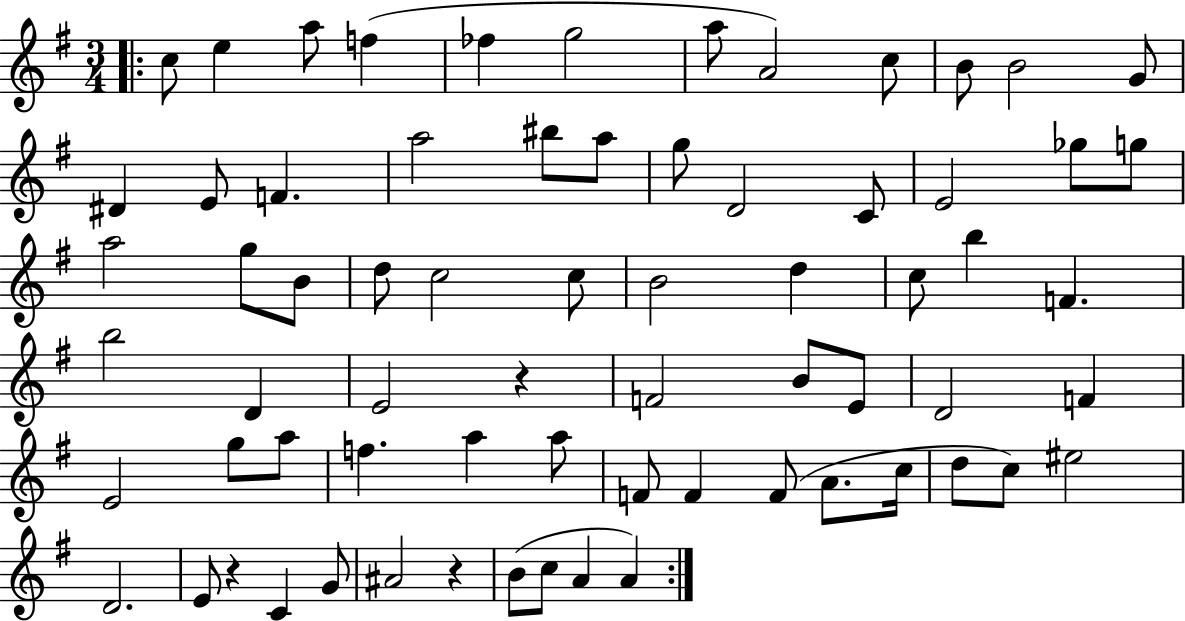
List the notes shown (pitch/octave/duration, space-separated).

C5/e E5/q A5/e F5/q Fb5/q G5/h A5/e A4/h C5/e B4/e B4/h G4/e D#4/q E4/e F4/q. A5/h B#5/e A5/e G5/e D4/h C4/e E4/h Gb5/e G5/e A5/h G5/e B4/e D5/e C5/h C5/e B4/h D5/q C5/e B5/q F4/q. B5/h D4/q E4/h R/q F4/h B4/e E4/e D4/h F4/q E4/h G5/e A5/e F5/q. A5/q A5/e F4/e F4/q F4/e A4/e. C5/s D5/e C5/e E#5/h D4/h. E4/e R/q C4/q G4/e A#4/h R/q B4/e C5/e A4/q A4/q